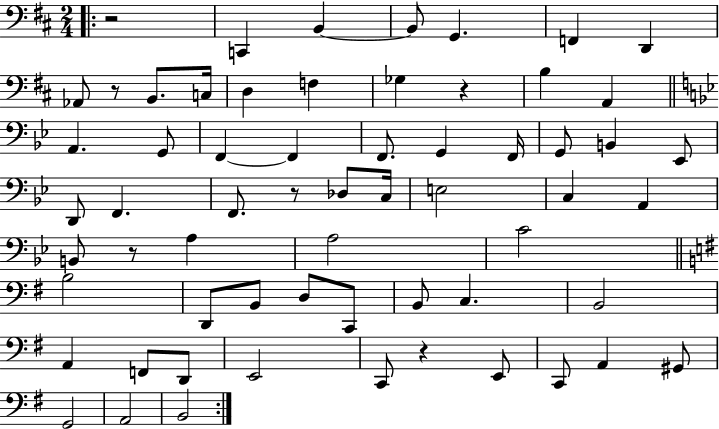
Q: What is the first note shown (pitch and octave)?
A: C2